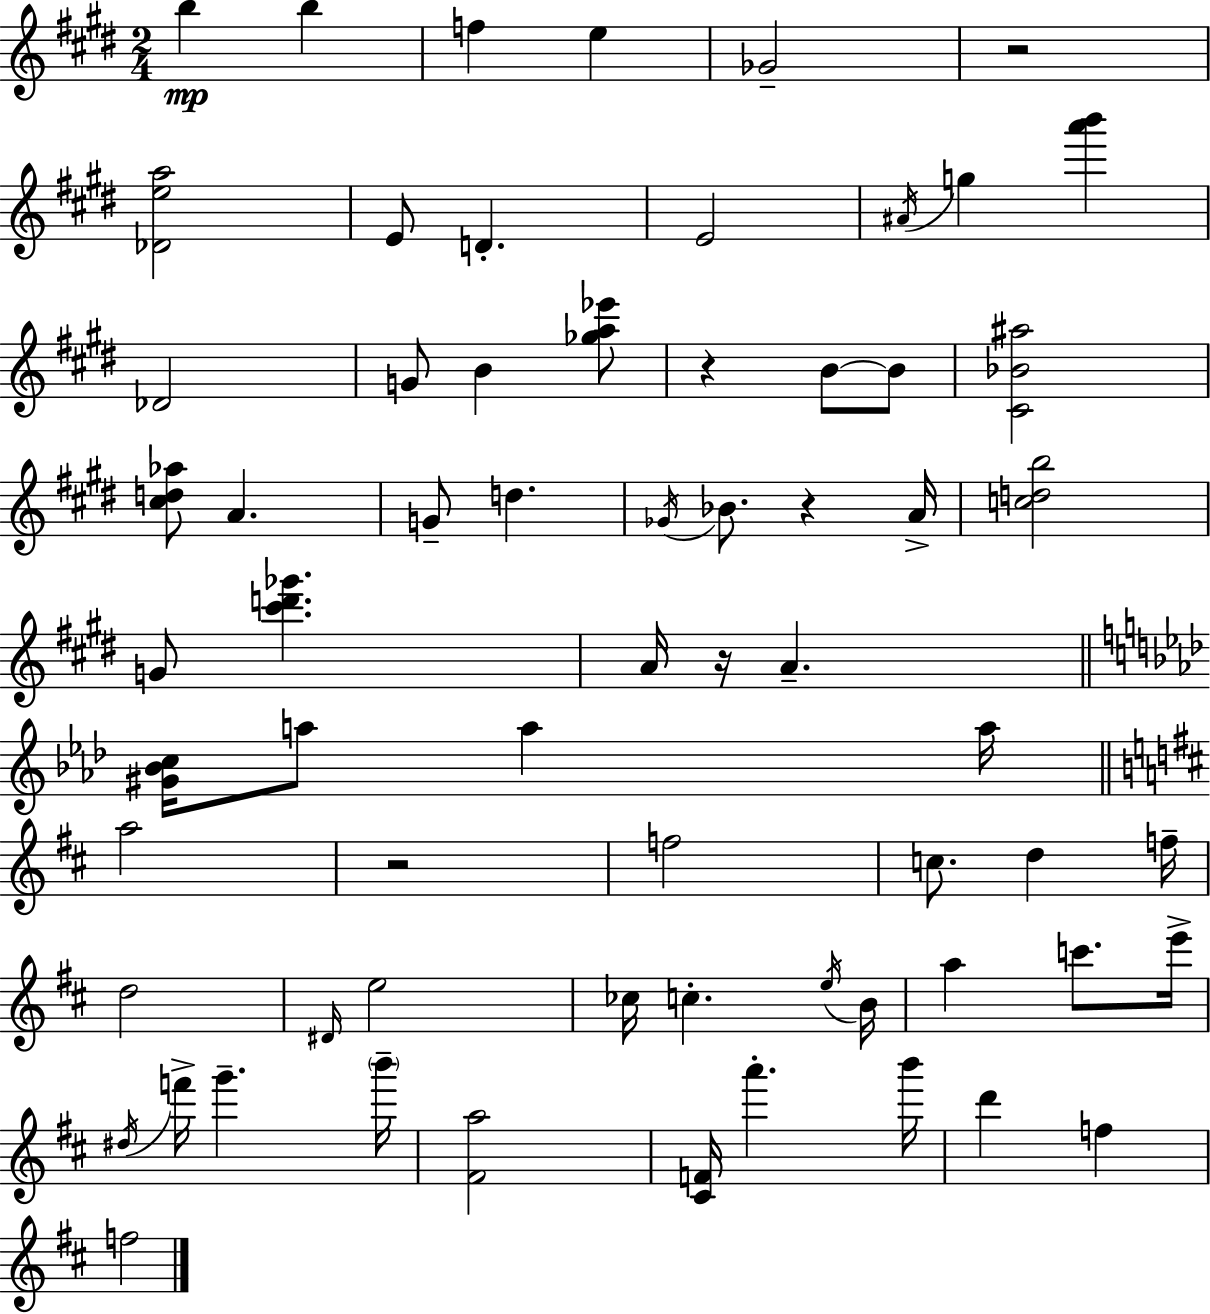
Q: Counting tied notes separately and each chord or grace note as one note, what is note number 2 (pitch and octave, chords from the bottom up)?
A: B5